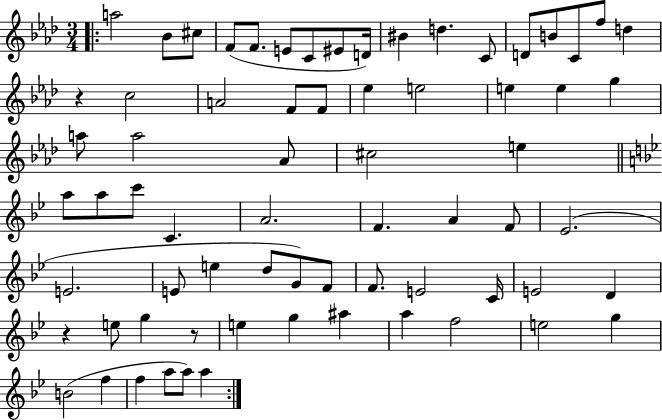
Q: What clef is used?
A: treble